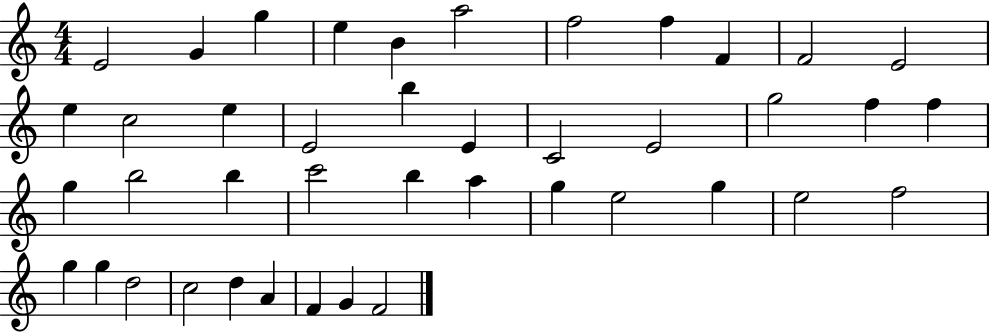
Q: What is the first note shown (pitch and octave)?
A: E4